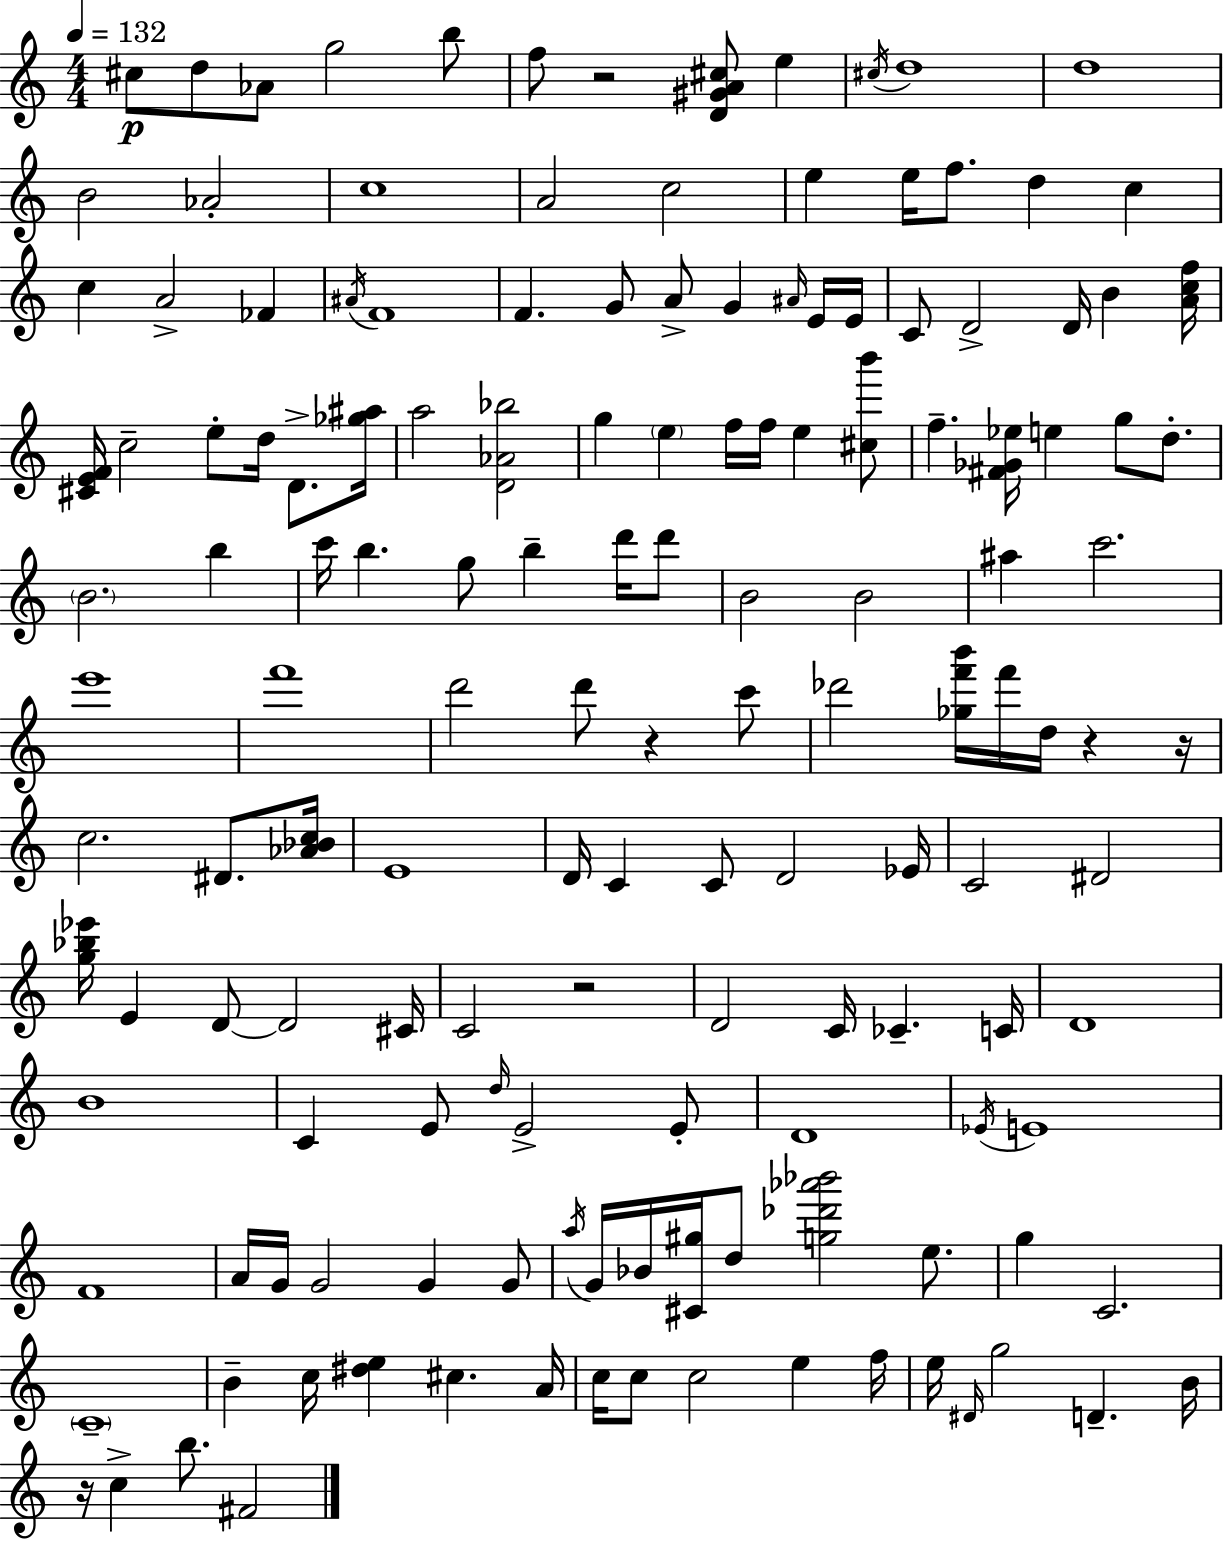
X:1
T:
M:4/4
L:1/8
Q:1/4=132
K:Am
!p!^c d _A g4 b | f z4 [D^GA^c] e2 | {/^c/2} d8 | d8 |
B4 ._A4 | c8 | A4 c4 | e2 e/2 f3/2 d2 c2 |
c2 !accent!A4 _F2 | {/^A/2} F8 | F3 G !accent!A G2 {^A/2} E/2 E/2 | C !accent!D4 D/2 B2 [Acf]/2 |
[^CEF]/2 !tenuto!=c4 .e d/2 !accent!D3/2 [_g^a]/2 | a4 [D_A_b]4 | g2 e2 f/2 f/2 e2 [^cb'] | !tenuto!f3 [^F_G_e]/2 =e2 =g .d3/2 |
B6 b2 | c'/2 b3 g !tenuto!b2 d'/2 d' | B4 B4 | ^a2 c'6 |
e'8 | f'8 | d'4 d' z2 c' | _d'4 [_gf'b']/2 f'/2 =d/2 z2 z/2 |
c6 ^D3/2 [_A_Bc]/2 | E8 | D/2 C2 C D4 _E/2 | C4 ^D4 |
[g_b_e']/2 =E2 D- D4 ^C/2 | C4 z4 | D4 C/2 !tenuto!_C3 =C/2 | D8 |
B8 | C2 E {d/2} !accent!E4 .E | D8 | {/_E/2} =E8 |
F8 | A/2 G/2 G4 G2 G | {/a/2} G/2 _B/2 [^C^g]/2 d [=g_d'_a'_b']4 e3/2 | g2 C6 |
!tenuto!C8 | !tenuto!B2 c/2 [^de]2 ^c3 A/2 | c/2 c c4 e2 f/2 | e/2 {^D/2} g4 !tenuto!=D3 B/2 |
z/2 !accent!c2 b3/2 ^F4 |]